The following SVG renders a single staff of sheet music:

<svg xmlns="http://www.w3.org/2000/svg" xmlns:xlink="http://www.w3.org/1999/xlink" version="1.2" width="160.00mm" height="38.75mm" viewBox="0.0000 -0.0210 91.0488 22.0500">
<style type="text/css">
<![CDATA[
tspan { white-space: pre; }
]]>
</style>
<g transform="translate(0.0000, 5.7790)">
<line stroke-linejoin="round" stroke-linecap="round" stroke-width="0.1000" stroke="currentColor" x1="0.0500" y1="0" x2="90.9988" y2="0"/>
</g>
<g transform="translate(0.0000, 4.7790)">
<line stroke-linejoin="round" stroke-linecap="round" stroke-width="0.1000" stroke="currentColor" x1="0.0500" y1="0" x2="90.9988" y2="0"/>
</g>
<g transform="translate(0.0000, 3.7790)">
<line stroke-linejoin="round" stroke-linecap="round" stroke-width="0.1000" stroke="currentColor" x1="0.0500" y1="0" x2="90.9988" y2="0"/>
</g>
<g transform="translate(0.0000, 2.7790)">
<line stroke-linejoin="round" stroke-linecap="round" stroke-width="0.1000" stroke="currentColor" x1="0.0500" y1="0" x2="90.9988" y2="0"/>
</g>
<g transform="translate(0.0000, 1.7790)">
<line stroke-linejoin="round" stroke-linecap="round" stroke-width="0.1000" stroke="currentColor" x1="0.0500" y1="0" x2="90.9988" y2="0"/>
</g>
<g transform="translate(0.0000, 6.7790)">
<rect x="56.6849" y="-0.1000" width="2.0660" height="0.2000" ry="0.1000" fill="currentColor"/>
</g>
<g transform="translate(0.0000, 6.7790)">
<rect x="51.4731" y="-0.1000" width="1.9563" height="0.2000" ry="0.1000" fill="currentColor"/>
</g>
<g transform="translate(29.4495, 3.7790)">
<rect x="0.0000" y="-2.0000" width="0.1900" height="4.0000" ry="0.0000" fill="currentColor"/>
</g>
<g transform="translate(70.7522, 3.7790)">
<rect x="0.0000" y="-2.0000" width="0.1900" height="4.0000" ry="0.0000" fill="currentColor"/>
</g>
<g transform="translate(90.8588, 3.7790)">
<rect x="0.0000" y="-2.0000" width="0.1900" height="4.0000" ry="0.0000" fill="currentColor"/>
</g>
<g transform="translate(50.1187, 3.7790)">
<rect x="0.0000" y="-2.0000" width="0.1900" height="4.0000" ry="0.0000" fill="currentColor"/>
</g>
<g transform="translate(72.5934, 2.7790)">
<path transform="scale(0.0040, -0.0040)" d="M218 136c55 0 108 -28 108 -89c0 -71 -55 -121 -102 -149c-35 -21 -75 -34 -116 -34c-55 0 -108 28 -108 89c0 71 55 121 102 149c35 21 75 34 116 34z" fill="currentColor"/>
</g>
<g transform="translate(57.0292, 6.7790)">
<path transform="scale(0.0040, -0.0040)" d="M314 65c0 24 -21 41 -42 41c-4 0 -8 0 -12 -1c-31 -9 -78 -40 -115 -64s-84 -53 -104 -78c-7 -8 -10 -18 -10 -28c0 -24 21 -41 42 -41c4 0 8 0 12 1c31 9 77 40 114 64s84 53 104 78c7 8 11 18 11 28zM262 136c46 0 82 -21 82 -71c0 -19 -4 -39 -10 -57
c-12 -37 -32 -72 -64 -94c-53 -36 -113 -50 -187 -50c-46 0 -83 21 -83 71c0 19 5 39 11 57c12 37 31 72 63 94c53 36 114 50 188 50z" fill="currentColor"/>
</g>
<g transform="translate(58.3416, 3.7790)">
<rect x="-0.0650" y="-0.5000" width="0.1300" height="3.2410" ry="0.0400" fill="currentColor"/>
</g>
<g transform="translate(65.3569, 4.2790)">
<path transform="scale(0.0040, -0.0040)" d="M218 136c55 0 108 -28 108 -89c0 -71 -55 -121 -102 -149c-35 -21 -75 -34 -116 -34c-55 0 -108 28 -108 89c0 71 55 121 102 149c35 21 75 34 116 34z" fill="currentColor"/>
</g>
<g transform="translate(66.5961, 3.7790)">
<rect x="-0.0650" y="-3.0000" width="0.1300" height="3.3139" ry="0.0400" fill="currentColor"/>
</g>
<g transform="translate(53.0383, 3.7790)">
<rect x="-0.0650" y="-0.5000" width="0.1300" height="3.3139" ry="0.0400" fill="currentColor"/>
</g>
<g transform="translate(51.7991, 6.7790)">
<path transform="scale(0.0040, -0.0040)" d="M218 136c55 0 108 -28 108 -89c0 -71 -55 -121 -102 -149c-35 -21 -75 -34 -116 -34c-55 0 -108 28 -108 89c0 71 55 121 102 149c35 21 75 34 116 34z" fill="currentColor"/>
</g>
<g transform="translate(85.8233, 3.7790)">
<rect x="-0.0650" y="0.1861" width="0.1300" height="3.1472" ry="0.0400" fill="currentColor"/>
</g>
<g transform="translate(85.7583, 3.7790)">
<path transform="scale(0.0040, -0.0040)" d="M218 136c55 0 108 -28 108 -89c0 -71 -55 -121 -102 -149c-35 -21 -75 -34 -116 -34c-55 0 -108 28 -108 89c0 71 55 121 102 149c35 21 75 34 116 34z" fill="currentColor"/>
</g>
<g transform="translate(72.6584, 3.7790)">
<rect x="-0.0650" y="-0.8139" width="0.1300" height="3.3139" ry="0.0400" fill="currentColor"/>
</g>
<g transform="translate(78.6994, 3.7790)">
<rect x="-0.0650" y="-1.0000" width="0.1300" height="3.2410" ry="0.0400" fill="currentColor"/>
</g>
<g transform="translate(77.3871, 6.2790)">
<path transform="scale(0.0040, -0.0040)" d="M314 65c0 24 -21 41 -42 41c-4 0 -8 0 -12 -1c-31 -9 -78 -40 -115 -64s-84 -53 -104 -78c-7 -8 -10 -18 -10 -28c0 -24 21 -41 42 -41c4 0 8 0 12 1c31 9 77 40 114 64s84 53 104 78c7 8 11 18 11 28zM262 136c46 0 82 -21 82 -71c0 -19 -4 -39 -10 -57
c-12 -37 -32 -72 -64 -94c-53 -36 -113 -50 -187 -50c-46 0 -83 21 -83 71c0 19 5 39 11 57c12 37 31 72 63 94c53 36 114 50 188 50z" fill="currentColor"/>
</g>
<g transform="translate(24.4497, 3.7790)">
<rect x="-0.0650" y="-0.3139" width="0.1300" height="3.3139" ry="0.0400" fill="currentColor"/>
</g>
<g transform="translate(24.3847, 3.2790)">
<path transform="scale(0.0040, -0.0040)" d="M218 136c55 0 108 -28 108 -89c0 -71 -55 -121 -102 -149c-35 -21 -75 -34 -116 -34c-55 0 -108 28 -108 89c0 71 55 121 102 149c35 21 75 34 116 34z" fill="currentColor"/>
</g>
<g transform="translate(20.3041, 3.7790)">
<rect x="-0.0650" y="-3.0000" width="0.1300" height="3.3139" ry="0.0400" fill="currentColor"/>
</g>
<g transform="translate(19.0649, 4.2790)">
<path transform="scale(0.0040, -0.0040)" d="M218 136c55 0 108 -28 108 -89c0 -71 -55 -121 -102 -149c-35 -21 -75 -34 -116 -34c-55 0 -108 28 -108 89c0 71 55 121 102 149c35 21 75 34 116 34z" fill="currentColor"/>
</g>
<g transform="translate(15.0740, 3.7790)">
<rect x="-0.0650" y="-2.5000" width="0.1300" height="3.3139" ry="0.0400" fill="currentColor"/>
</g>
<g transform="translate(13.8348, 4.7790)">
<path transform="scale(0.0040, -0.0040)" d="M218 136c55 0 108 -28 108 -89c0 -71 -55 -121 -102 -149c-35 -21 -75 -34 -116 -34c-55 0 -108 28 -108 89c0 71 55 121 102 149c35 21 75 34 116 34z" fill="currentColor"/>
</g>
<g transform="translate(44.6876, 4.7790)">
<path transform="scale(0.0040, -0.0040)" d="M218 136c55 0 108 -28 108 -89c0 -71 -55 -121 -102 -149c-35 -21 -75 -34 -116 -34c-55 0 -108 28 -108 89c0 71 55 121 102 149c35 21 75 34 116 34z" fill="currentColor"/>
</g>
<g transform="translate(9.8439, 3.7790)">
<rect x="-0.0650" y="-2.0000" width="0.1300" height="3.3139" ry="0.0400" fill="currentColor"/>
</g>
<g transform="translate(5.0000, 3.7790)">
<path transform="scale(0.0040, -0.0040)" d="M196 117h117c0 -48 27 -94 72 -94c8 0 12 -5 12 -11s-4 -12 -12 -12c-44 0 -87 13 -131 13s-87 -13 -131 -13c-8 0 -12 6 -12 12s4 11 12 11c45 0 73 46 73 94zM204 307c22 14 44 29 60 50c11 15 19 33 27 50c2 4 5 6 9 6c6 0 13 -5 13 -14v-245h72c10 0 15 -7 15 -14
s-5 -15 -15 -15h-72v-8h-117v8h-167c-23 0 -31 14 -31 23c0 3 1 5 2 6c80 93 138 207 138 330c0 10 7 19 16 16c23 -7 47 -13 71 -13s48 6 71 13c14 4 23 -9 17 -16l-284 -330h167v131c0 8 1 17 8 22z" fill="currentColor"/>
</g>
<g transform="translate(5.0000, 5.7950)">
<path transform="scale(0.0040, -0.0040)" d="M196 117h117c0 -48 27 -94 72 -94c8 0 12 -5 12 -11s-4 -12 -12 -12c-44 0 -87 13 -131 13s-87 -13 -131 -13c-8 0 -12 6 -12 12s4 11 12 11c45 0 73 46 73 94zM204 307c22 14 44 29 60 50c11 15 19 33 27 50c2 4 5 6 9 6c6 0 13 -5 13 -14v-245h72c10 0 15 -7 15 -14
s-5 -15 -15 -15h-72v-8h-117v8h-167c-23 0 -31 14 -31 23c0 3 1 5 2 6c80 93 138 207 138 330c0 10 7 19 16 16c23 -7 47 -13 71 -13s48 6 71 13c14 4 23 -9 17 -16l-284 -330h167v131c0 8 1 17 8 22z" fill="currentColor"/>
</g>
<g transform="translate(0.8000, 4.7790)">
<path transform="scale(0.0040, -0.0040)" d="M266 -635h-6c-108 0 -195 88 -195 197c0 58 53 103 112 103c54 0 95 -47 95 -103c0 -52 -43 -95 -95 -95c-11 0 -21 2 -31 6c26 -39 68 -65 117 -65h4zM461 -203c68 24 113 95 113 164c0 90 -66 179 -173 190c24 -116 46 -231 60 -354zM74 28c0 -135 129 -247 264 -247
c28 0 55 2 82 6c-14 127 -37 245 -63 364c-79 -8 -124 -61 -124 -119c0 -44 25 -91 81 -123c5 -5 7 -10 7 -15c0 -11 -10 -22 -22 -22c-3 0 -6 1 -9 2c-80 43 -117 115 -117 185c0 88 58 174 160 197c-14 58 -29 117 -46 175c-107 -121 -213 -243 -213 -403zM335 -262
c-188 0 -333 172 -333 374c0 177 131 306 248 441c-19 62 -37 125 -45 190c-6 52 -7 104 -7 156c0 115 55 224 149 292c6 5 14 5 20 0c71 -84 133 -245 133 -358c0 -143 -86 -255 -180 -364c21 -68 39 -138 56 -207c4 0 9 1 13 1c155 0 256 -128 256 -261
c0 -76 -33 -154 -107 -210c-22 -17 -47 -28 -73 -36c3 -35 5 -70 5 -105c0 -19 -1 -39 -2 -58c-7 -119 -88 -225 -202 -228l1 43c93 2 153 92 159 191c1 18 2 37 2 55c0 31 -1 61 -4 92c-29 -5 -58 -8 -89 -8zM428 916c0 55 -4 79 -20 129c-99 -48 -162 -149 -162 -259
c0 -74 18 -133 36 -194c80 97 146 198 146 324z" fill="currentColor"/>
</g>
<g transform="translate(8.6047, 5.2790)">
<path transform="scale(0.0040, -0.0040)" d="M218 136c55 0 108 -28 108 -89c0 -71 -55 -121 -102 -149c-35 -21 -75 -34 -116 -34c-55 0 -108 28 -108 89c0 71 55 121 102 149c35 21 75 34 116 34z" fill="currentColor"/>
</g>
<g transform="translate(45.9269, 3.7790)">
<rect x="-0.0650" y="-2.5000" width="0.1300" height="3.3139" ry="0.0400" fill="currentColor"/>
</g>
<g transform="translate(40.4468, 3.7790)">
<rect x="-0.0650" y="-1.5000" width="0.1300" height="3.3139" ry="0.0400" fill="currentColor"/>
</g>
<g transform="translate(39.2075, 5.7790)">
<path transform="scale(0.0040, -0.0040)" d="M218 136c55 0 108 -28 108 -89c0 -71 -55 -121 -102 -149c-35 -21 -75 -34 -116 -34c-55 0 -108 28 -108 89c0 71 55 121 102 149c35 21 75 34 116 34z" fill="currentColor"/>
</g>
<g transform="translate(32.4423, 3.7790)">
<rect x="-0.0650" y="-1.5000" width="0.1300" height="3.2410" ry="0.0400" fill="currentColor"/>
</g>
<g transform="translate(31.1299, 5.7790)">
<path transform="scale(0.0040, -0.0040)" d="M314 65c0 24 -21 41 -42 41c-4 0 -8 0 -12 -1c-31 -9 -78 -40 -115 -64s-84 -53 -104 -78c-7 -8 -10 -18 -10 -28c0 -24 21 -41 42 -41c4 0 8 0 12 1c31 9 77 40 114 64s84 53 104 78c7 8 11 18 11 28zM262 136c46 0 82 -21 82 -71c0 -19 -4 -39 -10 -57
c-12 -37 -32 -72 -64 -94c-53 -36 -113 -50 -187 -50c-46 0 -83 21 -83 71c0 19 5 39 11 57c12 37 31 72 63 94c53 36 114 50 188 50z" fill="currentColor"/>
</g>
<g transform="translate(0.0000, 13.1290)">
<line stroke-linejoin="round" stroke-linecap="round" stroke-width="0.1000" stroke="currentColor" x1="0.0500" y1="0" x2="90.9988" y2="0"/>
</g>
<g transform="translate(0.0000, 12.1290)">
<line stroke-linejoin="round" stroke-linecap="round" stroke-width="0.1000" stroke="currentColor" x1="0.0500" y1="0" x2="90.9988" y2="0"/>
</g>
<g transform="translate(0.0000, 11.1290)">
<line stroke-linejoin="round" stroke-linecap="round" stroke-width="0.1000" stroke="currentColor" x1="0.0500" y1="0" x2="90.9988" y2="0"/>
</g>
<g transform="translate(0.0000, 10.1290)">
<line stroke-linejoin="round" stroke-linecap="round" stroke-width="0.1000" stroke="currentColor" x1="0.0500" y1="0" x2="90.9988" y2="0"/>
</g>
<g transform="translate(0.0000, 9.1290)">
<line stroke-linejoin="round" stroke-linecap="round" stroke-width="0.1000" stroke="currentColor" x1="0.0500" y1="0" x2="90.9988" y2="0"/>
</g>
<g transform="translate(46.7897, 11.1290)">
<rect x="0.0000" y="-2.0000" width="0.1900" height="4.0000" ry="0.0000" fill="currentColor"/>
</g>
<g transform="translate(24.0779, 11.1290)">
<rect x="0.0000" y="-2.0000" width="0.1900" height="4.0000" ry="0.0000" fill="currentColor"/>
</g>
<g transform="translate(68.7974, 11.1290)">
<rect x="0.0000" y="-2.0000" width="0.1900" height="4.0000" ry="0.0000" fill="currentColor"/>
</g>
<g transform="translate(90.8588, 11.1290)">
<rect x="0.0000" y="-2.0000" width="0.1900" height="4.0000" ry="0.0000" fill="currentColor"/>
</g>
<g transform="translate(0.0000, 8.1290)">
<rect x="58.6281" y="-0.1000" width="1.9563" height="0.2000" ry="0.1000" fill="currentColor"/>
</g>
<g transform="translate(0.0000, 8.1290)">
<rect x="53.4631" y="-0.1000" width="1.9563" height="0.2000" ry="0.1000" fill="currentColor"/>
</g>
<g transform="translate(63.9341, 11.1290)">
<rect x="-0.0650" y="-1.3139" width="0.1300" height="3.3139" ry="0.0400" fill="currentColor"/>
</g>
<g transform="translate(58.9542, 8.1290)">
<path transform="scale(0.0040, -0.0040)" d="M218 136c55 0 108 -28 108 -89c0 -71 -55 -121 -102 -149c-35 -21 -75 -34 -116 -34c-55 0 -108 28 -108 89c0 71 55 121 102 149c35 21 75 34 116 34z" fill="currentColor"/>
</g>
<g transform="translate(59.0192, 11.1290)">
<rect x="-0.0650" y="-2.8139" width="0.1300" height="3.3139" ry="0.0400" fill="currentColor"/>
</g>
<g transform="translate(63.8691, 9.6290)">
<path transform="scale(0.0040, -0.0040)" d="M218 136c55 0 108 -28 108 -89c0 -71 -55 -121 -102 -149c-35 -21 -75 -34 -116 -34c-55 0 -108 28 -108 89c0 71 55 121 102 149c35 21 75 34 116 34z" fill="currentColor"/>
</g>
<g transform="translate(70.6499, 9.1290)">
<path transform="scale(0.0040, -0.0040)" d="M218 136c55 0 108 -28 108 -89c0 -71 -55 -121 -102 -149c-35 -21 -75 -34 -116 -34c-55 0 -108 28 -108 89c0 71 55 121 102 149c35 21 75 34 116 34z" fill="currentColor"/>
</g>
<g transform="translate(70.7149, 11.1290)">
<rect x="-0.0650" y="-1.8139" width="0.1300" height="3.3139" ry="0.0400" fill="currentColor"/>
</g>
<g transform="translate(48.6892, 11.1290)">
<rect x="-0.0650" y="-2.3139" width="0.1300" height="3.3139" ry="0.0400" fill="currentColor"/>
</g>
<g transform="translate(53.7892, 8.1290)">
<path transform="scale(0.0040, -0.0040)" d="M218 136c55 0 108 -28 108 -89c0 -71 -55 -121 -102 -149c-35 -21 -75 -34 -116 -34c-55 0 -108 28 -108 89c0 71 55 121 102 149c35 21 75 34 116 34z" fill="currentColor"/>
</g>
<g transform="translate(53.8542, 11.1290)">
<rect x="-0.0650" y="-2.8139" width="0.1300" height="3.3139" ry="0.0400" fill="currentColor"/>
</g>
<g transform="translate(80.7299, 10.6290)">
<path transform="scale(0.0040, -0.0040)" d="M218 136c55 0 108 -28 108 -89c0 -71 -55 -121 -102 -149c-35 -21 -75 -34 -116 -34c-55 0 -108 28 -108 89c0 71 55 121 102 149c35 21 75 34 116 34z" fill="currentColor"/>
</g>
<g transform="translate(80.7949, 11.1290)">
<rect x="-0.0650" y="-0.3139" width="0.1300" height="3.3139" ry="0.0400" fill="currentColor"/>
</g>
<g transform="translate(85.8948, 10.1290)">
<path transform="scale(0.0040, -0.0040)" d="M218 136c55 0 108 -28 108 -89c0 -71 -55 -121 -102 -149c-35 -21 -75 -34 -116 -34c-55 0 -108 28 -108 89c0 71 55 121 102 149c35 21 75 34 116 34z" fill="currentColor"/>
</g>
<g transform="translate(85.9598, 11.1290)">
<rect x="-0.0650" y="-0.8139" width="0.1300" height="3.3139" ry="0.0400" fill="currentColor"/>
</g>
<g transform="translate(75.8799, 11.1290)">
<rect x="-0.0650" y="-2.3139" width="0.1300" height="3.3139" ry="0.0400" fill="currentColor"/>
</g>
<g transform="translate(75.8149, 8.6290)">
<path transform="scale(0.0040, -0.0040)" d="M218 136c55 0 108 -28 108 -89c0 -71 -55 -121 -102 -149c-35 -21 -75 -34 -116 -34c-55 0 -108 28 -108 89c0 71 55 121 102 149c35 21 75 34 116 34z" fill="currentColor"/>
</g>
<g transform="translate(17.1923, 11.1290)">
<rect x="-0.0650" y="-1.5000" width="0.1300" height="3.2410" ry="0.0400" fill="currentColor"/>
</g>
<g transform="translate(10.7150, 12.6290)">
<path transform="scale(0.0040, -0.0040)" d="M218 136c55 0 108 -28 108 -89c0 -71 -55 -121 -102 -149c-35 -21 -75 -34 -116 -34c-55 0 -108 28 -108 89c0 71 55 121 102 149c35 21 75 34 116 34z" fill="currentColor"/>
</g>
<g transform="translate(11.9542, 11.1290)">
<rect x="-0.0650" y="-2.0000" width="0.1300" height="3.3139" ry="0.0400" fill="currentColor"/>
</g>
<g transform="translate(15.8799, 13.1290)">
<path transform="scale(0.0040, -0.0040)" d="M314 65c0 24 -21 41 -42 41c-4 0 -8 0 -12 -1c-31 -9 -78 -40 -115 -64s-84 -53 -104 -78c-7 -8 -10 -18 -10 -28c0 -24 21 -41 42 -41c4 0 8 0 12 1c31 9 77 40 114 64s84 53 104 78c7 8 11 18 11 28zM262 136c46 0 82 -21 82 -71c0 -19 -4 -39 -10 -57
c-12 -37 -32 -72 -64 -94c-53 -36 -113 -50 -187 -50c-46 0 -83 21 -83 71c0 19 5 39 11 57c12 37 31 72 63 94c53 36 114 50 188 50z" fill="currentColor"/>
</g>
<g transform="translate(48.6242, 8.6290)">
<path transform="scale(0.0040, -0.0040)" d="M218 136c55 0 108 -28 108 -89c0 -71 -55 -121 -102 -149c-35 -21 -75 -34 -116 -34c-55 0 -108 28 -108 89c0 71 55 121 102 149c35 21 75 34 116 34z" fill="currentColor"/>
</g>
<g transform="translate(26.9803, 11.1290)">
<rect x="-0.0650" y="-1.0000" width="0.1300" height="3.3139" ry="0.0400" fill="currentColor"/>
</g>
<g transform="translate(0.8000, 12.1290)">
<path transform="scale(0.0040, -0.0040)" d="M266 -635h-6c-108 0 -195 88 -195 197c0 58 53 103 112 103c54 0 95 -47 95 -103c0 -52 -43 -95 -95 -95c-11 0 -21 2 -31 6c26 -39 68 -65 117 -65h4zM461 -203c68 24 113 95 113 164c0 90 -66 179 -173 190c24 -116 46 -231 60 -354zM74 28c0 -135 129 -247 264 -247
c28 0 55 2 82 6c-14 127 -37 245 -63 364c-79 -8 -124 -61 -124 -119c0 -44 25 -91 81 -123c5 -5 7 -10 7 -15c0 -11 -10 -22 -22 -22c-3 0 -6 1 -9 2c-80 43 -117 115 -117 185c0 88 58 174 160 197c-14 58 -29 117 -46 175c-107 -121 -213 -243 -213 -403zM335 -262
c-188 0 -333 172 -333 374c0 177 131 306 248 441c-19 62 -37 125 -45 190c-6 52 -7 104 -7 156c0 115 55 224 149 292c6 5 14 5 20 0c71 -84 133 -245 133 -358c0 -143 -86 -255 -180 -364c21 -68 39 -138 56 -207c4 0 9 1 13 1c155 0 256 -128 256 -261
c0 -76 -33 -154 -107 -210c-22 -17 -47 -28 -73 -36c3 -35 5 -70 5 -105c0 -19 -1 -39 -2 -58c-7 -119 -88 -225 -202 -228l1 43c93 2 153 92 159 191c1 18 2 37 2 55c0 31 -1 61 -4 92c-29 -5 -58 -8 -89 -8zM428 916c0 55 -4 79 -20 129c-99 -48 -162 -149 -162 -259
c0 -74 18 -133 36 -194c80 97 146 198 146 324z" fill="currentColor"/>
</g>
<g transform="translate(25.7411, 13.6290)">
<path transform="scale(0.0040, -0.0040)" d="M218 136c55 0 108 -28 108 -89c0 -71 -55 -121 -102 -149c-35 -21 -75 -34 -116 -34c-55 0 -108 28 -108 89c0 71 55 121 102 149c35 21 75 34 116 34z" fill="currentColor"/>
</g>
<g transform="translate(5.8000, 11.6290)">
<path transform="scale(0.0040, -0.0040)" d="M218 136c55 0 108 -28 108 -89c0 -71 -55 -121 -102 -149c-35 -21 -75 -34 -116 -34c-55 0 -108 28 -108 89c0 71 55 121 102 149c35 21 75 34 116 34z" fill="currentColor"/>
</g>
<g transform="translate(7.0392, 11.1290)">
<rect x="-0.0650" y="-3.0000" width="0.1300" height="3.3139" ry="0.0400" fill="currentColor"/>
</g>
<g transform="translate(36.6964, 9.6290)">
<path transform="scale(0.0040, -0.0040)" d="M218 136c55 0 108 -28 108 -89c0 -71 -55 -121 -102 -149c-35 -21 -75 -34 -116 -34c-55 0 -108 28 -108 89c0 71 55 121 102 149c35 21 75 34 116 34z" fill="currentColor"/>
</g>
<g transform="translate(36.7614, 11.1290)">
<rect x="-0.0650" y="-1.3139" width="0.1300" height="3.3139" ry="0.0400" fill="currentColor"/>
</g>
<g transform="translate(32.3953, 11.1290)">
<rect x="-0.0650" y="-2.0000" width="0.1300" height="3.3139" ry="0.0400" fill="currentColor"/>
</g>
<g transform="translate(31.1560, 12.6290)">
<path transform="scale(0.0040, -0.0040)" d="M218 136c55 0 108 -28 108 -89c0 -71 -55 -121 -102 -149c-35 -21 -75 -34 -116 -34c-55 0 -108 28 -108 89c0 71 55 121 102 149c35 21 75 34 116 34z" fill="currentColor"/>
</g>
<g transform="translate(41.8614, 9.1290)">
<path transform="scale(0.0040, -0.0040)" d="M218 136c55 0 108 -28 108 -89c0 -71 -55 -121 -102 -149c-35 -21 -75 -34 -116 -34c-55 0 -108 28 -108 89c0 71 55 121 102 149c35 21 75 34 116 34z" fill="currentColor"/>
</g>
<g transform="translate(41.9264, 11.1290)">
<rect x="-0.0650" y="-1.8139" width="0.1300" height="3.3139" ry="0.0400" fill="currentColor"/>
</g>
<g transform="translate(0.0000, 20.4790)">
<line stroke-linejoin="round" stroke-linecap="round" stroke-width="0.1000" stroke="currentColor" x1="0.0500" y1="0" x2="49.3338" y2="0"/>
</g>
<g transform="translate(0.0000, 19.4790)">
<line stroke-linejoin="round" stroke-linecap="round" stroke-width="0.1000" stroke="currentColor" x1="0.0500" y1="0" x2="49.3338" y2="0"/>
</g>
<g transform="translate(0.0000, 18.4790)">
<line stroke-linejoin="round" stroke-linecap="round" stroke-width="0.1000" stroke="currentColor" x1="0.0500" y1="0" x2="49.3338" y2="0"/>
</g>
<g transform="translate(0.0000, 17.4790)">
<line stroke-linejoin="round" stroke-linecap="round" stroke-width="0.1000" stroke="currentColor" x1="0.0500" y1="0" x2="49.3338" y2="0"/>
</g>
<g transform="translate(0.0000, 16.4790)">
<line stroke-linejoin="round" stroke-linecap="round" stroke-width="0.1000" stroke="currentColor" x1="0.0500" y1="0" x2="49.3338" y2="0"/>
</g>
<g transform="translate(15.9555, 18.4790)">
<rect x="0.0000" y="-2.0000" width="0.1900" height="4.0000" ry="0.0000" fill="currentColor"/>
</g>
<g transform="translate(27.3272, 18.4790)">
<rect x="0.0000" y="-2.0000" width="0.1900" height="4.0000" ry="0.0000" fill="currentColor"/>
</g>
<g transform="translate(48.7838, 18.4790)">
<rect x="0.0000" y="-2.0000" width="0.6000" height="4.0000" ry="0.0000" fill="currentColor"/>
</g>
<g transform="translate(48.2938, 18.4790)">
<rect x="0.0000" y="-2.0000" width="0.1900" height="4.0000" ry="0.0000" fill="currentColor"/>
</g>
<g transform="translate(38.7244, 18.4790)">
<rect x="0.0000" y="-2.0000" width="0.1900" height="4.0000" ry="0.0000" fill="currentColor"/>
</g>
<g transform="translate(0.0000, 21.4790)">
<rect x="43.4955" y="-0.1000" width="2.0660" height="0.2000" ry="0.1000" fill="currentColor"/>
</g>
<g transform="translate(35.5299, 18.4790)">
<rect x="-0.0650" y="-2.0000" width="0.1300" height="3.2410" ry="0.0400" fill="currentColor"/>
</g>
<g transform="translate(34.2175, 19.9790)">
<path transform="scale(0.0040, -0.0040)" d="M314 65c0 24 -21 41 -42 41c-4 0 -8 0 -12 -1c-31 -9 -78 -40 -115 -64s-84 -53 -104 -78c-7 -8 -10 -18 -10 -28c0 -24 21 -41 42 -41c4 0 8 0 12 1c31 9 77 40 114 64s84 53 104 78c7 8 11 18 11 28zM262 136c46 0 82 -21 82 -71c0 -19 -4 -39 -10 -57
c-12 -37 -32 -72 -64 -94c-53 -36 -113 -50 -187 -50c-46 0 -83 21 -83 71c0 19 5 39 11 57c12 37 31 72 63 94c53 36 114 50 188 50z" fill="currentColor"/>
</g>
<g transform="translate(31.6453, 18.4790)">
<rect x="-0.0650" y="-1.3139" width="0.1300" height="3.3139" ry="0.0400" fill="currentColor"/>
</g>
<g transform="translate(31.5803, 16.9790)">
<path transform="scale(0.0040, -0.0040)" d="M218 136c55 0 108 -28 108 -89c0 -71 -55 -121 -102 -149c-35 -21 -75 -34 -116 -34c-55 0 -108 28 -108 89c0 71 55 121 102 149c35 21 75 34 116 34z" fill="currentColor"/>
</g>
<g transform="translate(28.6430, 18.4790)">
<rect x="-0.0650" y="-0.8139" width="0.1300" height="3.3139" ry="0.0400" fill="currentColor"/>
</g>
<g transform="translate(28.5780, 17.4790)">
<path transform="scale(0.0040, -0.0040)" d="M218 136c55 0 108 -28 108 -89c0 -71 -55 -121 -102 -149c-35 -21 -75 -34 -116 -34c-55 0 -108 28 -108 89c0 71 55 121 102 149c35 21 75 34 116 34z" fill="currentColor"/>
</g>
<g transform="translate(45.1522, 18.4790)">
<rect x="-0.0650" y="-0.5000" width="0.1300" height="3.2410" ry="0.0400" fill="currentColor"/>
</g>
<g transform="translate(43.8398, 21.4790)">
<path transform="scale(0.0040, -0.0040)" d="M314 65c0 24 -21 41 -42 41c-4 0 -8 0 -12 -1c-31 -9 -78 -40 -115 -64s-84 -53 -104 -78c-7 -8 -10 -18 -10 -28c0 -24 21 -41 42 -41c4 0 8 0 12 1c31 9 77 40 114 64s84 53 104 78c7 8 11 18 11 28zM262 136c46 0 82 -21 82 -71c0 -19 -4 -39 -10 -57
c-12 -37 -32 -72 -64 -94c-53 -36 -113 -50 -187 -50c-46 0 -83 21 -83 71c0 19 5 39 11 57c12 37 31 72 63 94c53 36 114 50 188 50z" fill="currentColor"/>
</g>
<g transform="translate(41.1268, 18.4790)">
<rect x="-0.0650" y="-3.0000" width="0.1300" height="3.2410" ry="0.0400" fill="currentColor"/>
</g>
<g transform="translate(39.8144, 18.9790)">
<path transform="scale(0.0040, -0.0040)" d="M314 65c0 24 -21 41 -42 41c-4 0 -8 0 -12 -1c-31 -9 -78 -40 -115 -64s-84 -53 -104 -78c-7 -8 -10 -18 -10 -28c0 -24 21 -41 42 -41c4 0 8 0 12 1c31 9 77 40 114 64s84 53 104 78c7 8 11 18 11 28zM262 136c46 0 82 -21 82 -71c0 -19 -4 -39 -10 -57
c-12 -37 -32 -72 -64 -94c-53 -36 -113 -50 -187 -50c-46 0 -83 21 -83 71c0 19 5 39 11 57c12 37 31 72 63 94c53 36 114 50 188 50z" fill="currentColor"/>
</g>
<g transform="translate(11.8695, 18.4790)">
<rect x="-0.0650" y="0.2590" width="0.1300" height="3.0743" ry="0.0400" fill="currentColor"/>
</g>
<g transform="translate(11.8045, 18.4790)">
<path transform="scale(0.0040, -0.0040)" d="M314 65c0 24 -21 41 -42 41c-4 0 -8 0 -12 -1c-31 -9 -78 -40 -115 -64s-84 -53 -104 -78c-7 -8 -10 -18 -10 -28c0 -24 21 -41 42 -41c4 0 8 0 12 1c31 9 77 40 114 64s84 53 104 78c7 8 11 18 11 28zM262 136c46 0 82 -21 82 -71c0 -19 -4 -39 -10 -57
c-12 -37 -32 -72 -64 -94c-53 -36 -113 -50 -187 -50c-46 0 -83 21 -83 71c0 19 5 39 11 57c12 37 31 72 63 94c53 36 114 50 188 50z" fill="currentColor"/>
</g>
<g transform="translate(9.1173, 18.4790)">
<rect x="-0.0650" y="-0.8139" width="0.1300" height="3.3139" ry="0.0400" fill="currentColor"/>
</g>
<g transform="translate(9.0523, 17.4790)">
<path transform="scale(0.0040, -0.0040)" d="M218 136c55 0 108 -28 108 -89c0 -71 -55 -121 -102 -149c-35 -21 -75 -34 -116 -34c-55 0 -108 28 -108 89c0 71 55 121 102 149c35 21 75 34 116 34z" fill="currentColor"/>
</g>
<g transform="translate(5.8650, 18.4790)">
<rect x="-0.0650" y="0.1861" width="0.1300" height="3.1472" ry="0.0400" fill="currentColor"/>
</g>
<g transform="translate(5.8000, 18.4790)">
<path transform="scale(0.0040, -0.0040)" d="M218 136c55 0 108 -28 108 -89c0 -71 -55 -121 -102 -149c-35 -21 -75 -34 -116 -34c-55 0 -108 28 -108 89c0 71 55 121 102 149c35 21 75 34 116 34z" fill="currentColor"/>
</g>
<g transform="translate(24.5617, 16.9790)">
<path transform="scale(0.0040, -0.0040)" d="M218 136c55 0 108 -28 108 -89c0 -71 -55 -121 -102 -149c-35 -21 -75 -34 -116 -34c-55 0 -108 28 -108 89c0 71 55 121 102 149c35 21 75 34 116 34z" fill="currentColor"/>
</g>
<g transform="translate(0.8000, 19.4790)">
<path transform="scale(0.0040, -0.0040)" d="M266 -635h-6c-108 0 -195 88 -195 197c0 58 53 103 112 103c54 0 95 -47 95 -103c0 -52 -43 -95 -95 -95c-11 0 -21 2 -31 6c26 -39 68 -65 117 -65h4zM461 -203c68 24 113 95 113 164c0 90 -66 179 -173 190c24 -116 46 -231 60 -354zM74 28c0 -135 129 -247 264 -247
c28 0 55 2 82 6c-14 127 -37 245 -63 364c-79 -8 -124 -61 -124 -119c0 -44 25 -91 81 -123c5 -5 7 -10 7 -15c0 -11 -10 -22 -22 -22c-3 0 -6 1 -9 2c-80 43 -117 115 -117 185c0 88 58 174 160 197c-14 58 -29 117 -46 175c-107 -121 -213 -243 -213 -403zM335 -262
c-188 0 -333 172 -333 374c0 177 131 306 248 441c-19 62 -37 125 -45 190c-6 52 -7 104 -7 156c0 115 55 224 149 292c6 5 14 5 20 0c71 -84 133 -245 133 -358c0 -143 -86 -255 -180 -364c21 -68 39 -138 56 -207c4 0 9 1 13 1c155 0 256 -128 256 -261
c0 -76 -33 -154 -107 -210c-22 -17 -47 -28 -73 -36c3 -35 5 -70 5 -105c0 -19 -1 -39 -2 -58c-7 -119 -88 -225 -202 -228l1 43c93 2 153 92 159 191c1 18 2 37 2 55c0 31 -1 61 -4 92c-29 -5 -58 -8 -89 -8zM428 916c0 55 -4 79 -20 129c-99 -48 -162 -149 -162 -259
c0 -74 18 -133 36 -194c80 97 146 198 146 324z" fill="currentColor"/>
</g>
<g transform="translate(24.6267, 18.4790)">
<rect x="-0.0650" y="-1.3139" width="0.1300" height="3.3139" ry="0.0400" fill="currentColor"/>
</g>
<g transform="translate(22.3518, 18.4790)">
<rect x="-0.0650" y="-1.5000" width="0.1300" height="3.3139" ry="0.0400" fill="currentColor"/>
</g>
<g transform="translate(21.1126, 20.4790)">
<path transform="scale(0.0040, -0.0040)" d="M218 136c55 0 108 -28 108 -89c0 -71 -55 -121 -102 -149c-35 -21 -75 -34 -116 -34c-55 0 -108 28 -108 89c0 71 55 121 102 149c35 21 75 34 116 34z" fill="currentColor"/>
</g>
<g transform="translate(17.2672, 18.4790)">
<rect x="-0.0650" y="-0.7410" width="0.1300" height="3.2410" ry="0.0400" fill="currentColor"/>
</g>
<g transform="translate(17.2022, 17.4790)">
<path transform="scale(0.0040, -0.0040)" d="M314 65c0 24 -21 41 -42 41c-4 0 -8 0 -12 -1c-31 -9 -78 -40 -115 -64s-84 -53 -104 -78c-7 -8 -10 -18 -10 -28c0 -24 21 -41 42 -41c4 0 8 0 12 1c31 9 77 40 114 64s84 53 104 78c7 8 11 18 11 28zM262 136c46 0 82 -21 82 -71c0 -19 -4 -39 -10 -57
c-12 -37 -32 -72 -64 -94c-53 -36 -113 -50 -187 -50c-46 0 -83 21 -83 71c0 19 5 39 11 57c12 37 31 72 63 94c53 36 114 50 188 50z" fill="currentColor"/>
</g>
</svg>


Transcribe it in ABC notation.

X:1
T:
M:4/4
L:1/8
K:C
F2 G2 A2 c2 | E4 E2 G2 | C2 C4 A2 | d2 D4 B2 |
A2 F2 E4 | D2 F2 e2 f2 | g2 a2 a2 e2 | f2 g2 c2 d2 |
B2 d2 B4 | d4 E2 e2 | d2 e2 F4 | A4 C4 |]